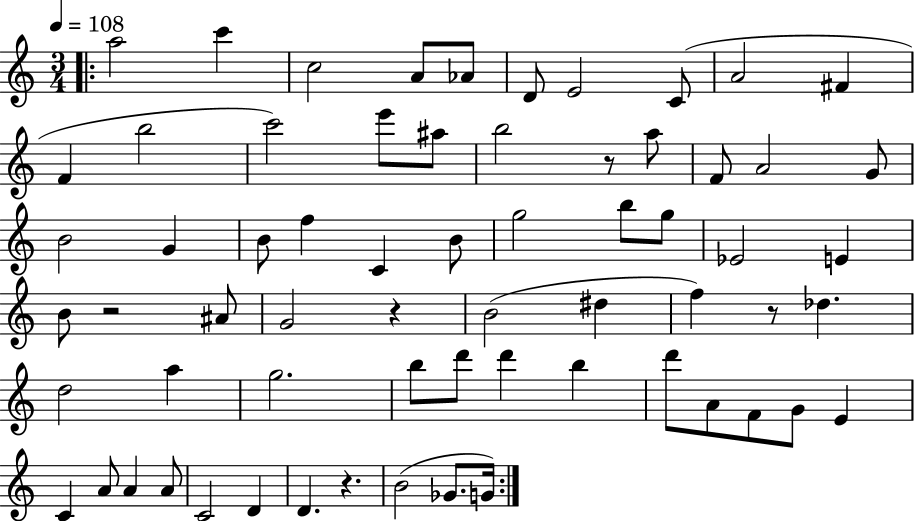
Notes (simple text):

A5/h C6/q C5/h A4/e Ab4/e D4/e E4/h C4/e A4/h F#4/q F4/q B5/h C6/h E6/e A#5/e B5/h R/e A5/e F4/e A4/h G4/e B4/h G4/q B4/e F5/q C4/q B4/e G5/h B5/e G5/e Eb4/h E4/q B4/e R/h A#4/e G4/h R/q B4/h D#5/q F5/q R/e Db5/q. D5/h A5/q G5/h. B5/e D6/e D6/q B5/q D6/e A4/e F4/e G4/e E4/q C4/q A4/e A4/q A4/e C4/h D4/q D4/q. R/q. B4/h Gb4/e. G4/s